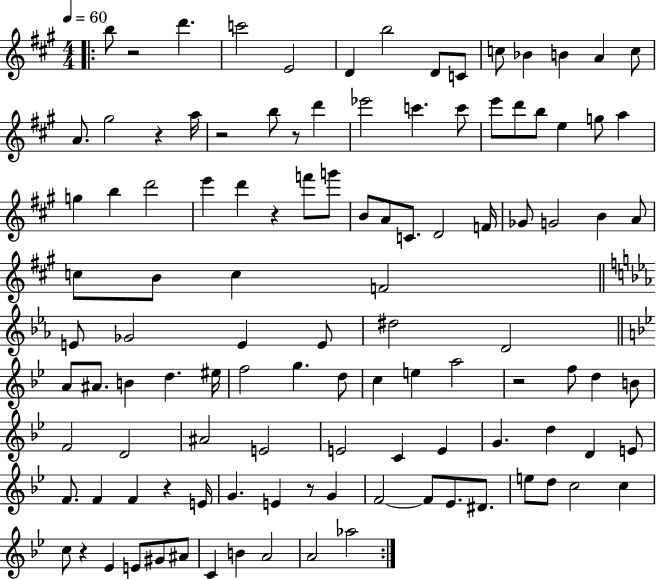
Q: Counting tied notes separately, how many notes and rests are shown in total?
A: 112